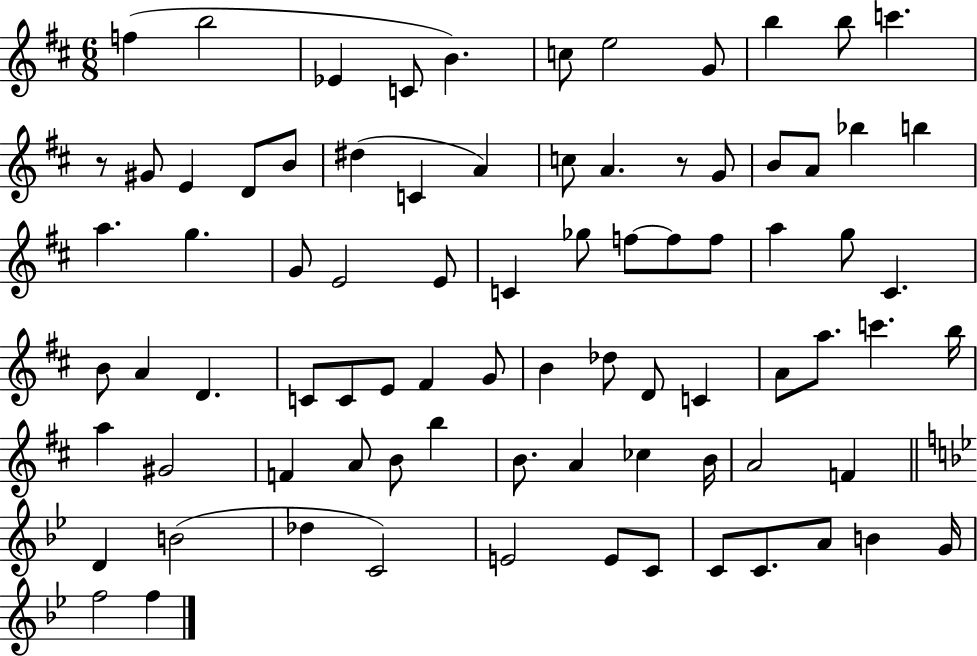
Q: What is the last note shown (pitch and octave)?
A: F5